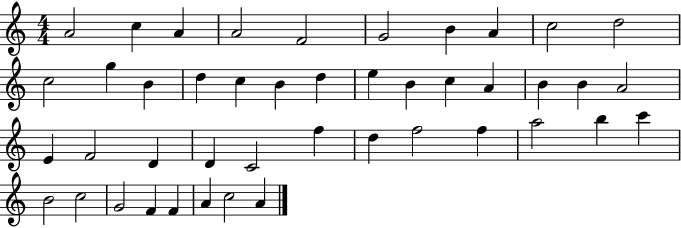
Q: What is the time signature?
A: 4/4